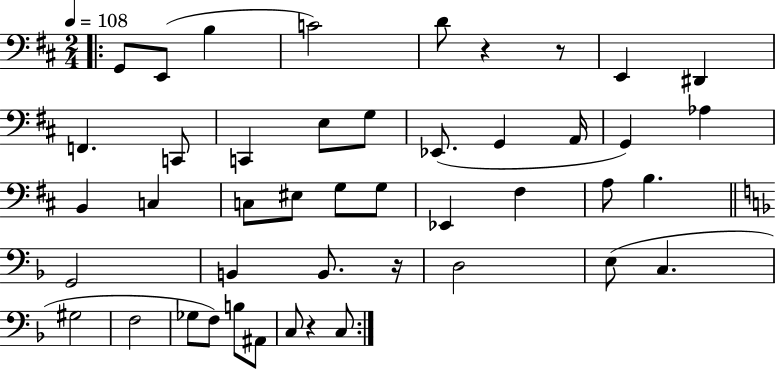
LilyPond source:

{
  \clef bass
  \numericTimeSignature
  \time 2/4
  \key d \major
  \tempo 4 = 108
  \repeat volta 2 { \bar ".|:" g,8 e,8( b4 | c'2) | d'8 r4 r8 | e,4 dis,4 | \break f,4. c,8 | c,4 e8 g8 | ees,8.( g,4 a,16 | g,4) aes4 | \break b,4 c4 | c8 eis8 g8 g8 | ees,4 fis4 | a8 b4. | \break \bar "||" \break \key d \minor g,2 | b,4 b,8. r16 | d2 | e8( c4. | \break gis2 | f2 | ges8 f8) b8 ais,8 | c8 r4 c8 | \break }
}